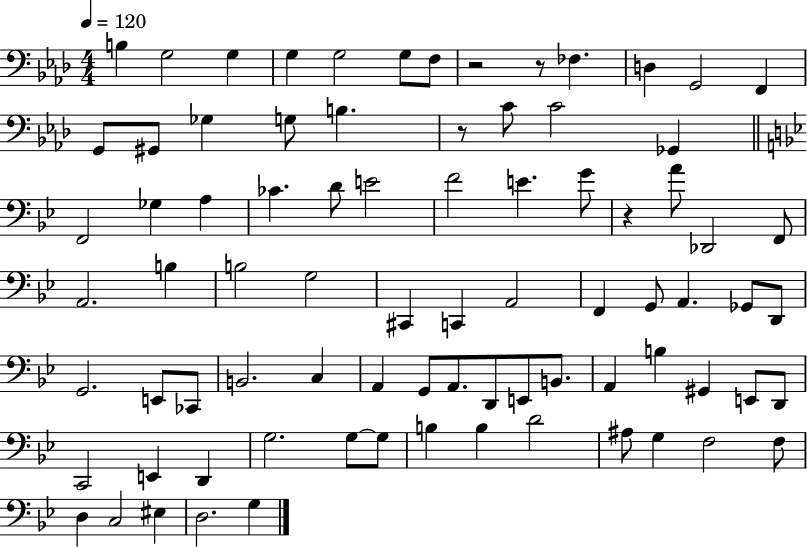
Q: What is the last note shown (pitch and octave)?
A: G3